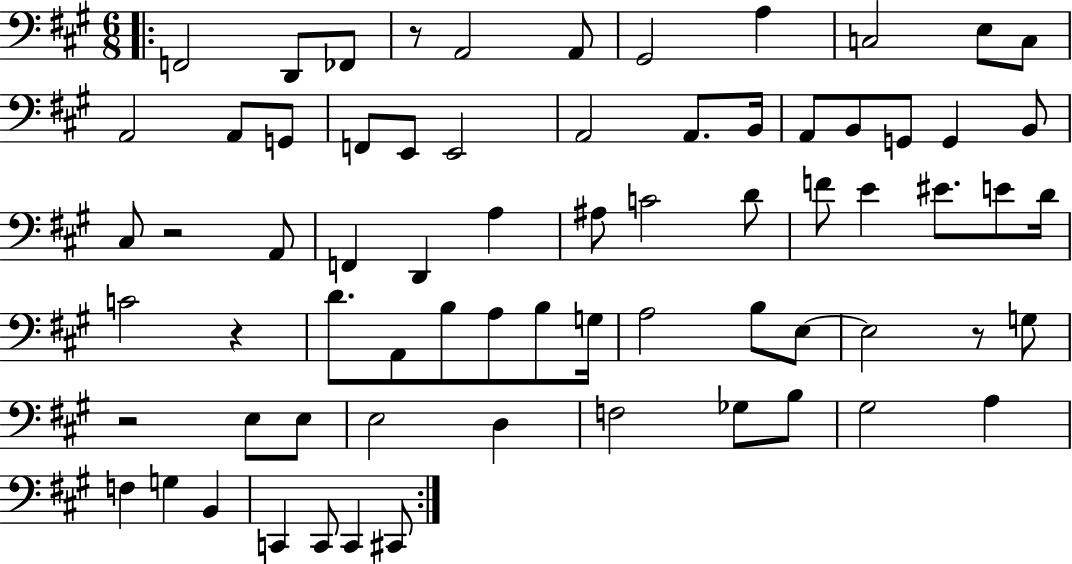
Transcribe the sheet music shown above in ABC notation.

X:1
T:
M:6/8
L:1/8
K:A clef=bass
|: =F,,4 D,, _F,, | z A,,4 A,, | G,,4 A,2 | =C,4 E, =C, |
A,,4 A,, =G,, | =F,, E,, E,,4 | A,,4 A,,3/2 B,,/2 | A,, B,, =G,, =G,,2 B,, |
C, z4 A,, | =F,,2 D,,2 A,2 | ^A, =C4 D | =F E2 ^E3/2 =E D/2 |
=C4 z2 | D3/2 A,, B, A, B, =G,/2 | A,4 B, E,- | E,4 z =G, |
z4 E, E, | E,4 D,2 | =F,4 _G, B, | G,4 A,2 |
=F,2 =G,2 B,,2 | =C,,2 =C,, =C,,2 ^C,, :|